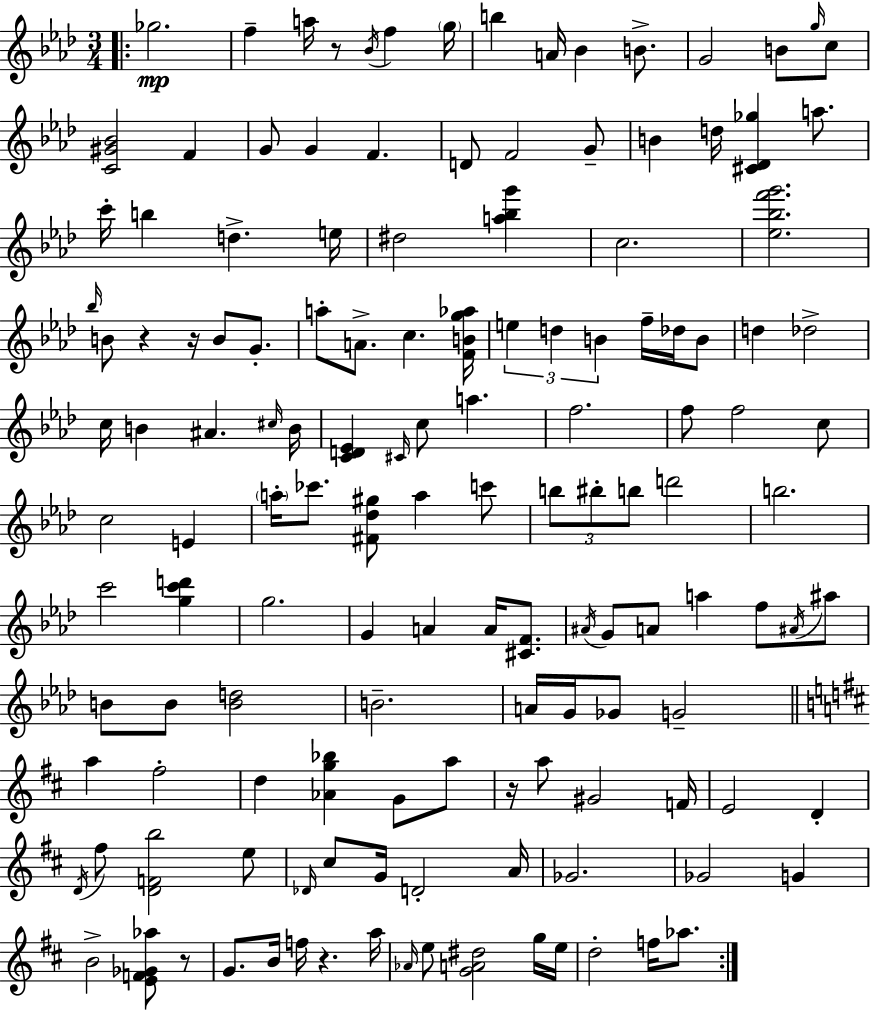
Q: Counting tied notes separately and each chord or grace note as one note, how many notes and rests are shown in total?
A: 140